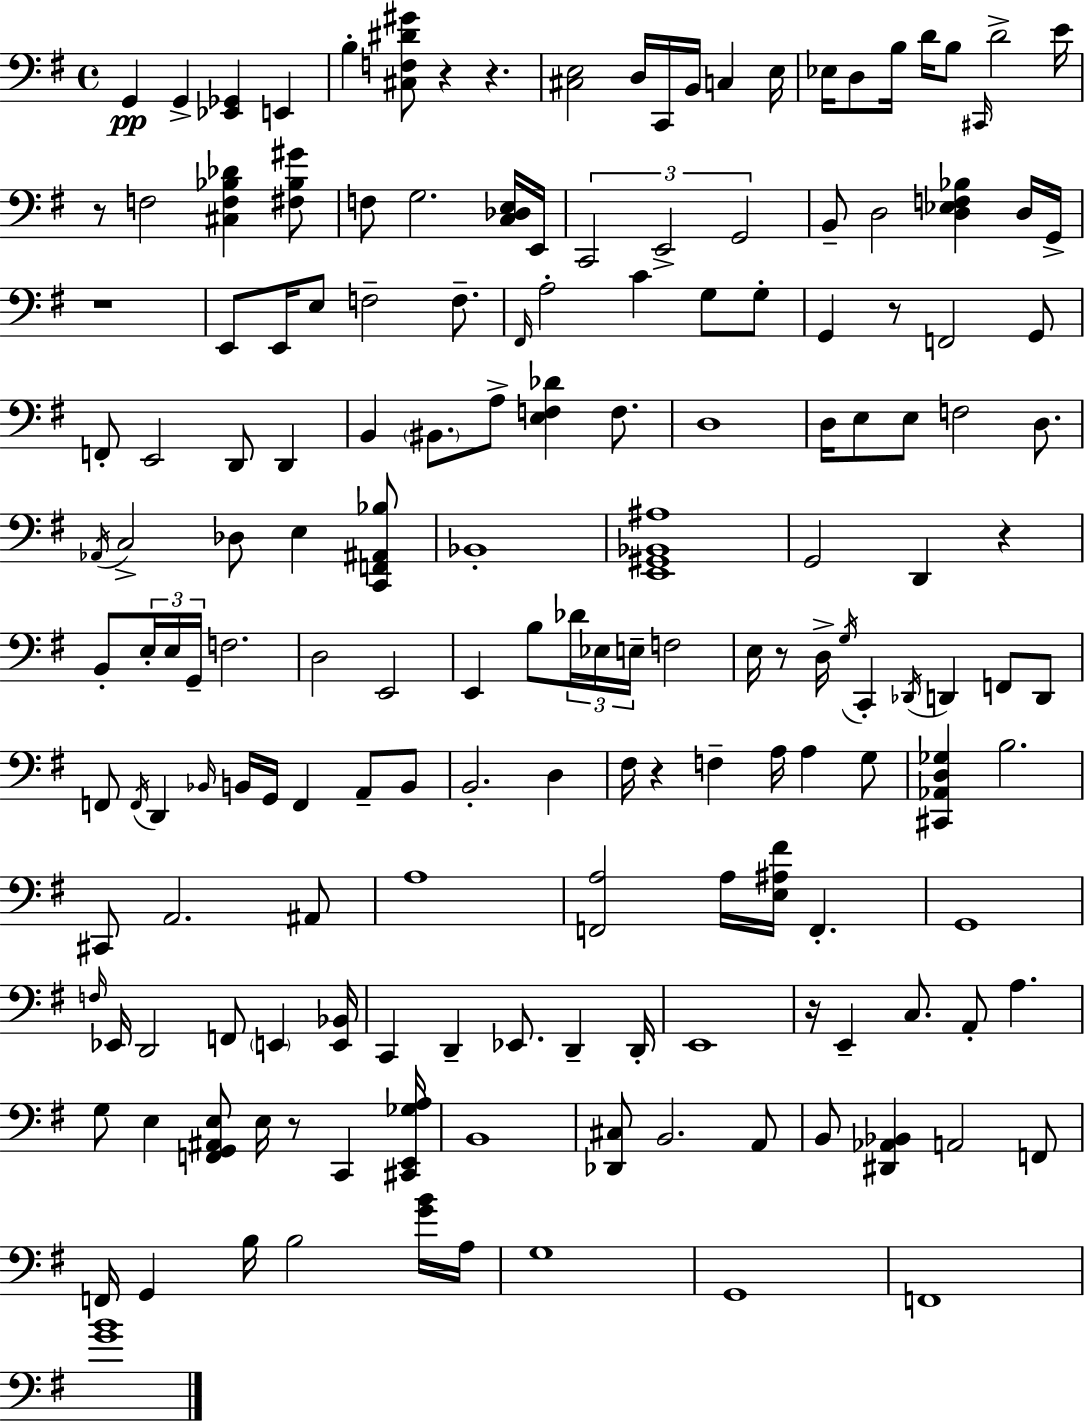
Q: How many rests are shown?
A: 10